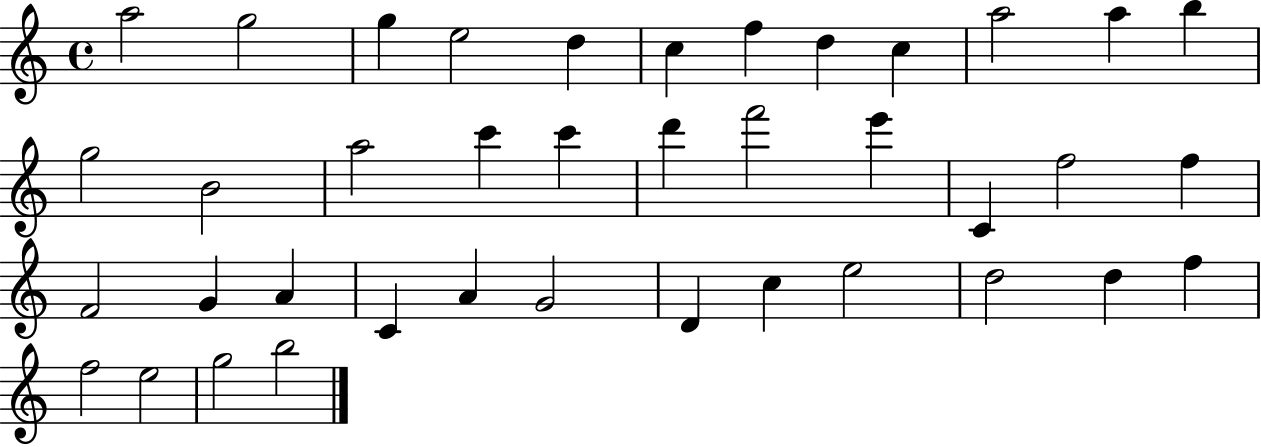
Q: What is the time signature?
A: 4/4